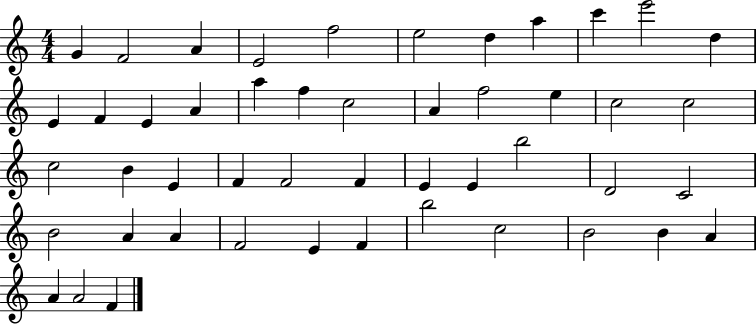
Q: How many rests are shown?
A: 0